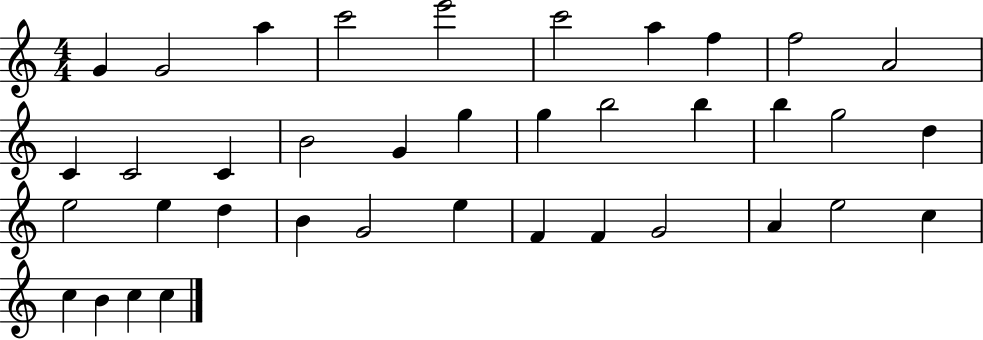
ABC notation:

X:1
T:
M:4/4
L:1/8
K:C
G2 G4 a2 | c'4 e'4 | c'4 a2 f2 | f4 A4 |
C2 C4 C2 | B4 G2 g2 | g2 b4 b2 | b2 g4 d2 |
e4 e2 d2 | B2 G4 e2 | F2 F2 G4 | A2 e4 c2 |
c2 B2 c2 c2 |]